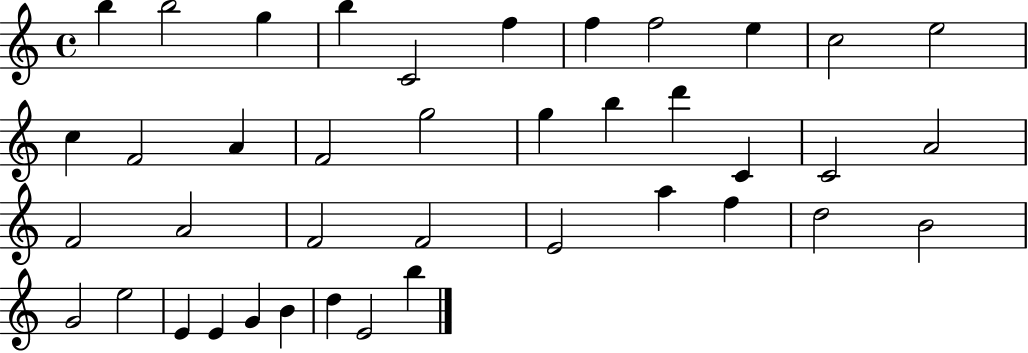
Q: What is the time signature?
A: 4/4